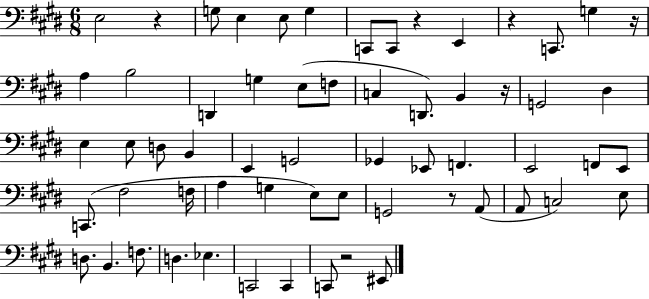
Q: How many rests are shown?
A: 7